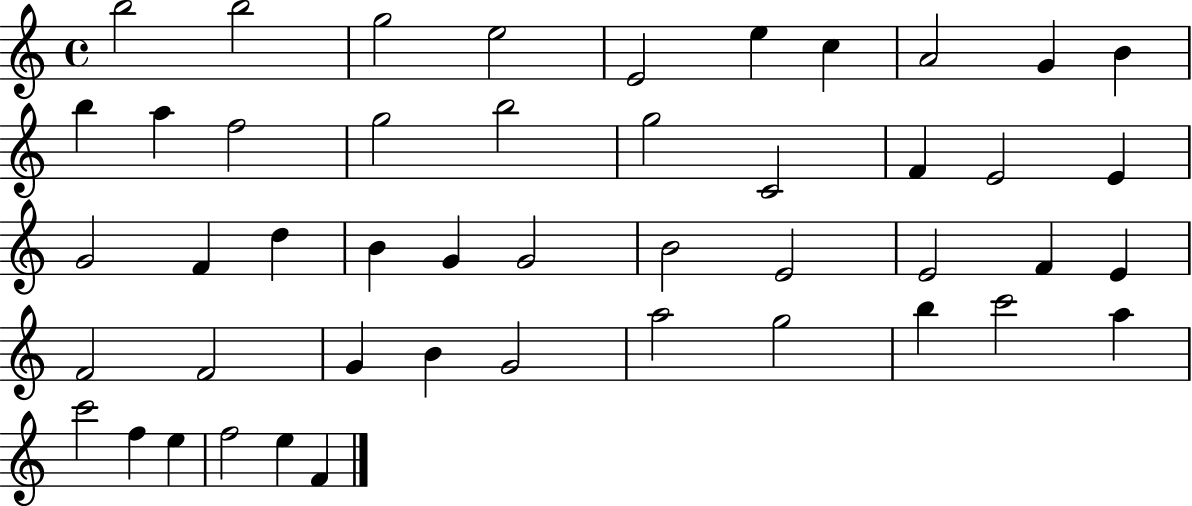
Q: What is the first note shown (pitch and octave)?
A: B5